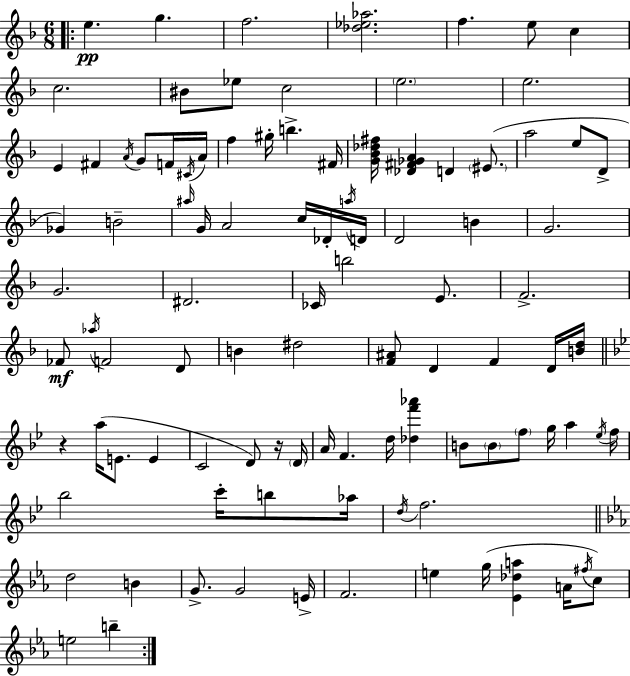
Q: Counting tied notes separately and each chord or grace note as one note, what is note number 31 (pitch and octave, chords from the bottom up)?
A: D4